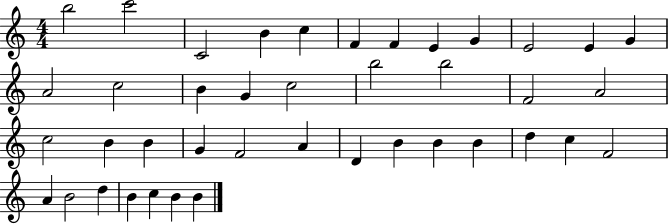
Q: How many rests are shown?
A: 0